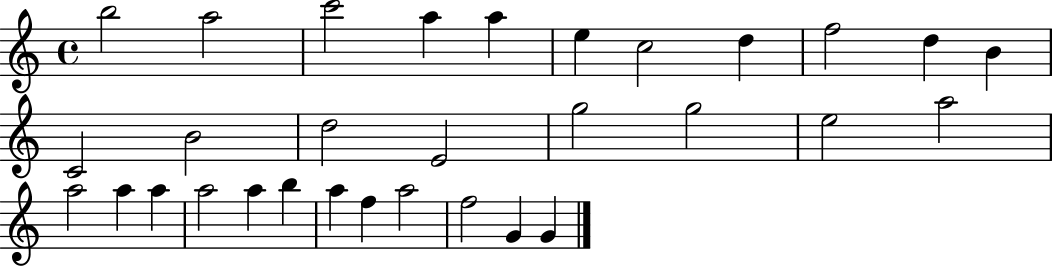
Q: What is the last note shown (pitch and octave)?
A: G4